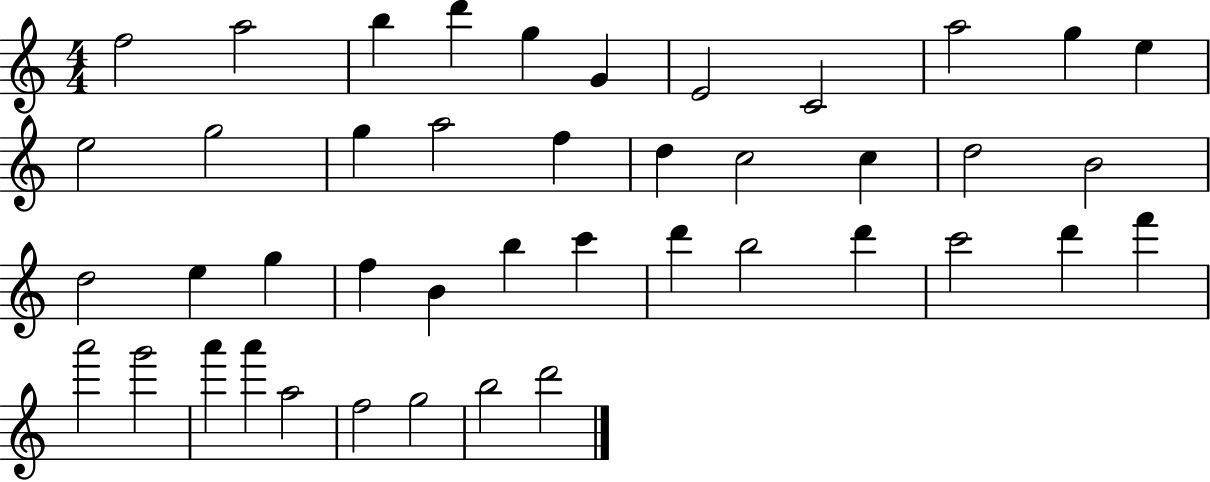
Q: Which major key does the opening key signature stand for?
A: C major